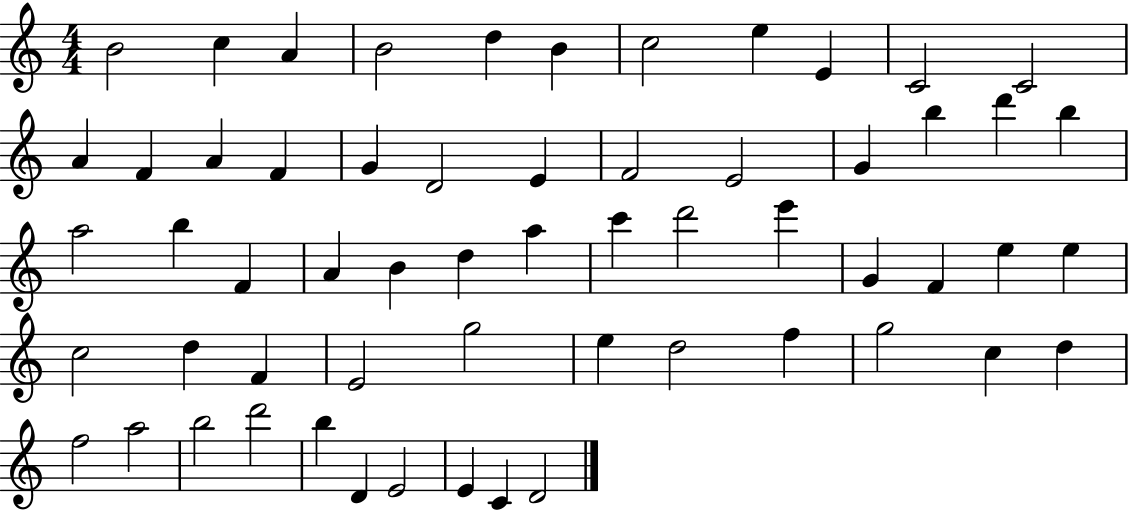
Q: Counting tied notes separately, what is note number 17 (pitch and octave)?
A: D4